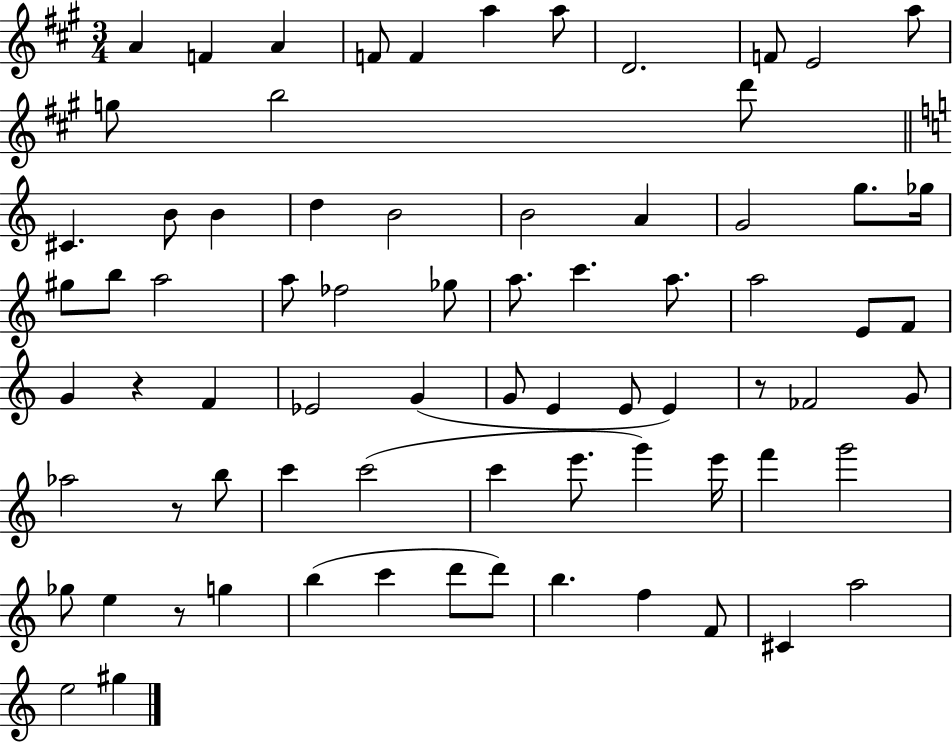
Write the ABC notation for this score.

X:1
T:
M:3/4
L:1/8
K:A
A2 =F2 A2 | =F =F2 a2 a | D6 | =F E4 a |
=g b4 d' ||
K:Am
^C3 B B2 | d2 B4 | B4 A2 | G4 g3/2 _g/2 |
^g b a4 | a _f4 _g | a3/2 c'3 a3/2 | a4 E F |
G2 z2 F2 | _E4 (G2 | G E2 E E2) | z _F4 G |
_a4 z b | c'2 (c'4 | c'2 e'3/2 g'2) e'/2 | f'2 g'4 |
_g e2 z =g2 | (b2 c'2 d' d') | b3 f2 F | ^C2 a4 |
e4 ^g2 |]